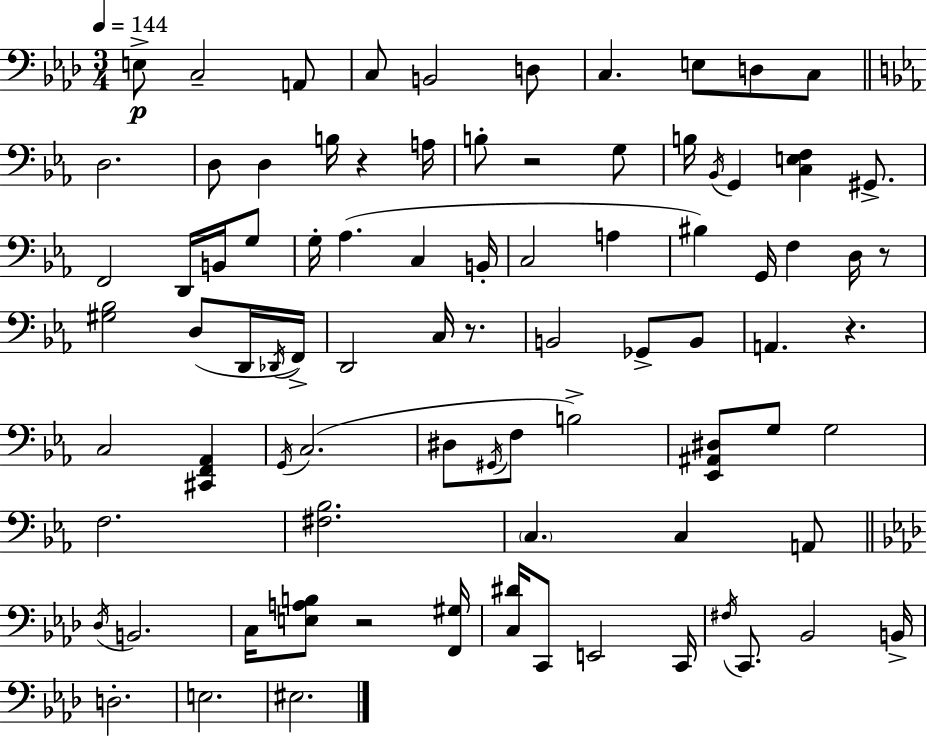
X:1
T:
M:3/4
L:1/8
Q:1/4=144
K:Fm clef=bass
!p!!accent!=E, !tenuto!C,4 =A,, | C, =B,,4 =D, | C,3 =E, =D, C, ||
K:Eb clef=bass
D,6 | D, D,2 =B,/2 z2 =A,/2 | .=B, z4 G, | =B,/2 {/_B,,/2} G,,2 [C,=E,F,]2 !accent!^G,,3/2 |
F,,4 D,,/2 =B,,/2 G, | .G,/2 (A,3 C,2 .=B,,/2 | C,4 =A,2 | ^B,2) G,,/2 F,2 D,/2 z |
[^G,B,]4 (D, D,,/2 {/_D,,/2} !accent!F,,/2) | D,,4 C,/2 z3/2 | =B,,4 !accent!_G,, =B,, | =A,,3 z3 |
C,4 [^C,,F,,A,,]2 | {/G,,/2} (C,6 | ^D, {/^G,,/2} F, !accent!=B,4) | [E,,^A,,^D,] G, G,4 |
F,6 | [^F,B,]6 | C,3 C,2 =A,, ||
K:Ab clef=bass
{/D,/2} =B,,6 | C,/2 [=E,=A,=B,] z4 [F,,^G,]/2 | [C,^D]/2 C,, =E,,4 C,,/2 | {/^F,/2} C,,3/2 B,,4 !accent!=B,,/2 |
.=D,6 | =E,6 | ^E,6 |]